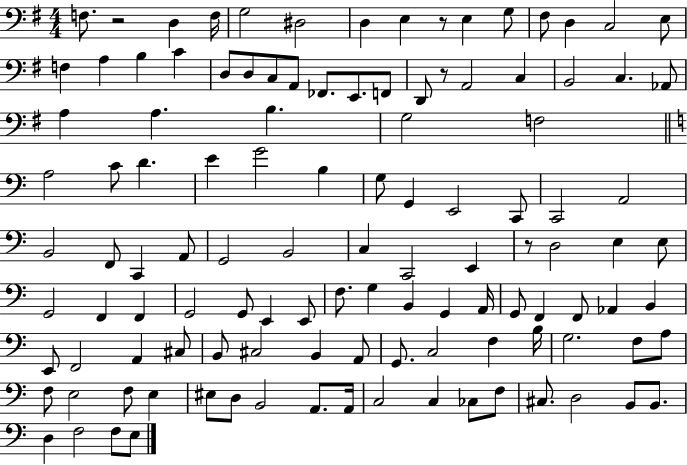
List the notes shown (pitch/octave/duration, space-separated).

F3/e. R/h D3/q F3/s G3/h D#3/h D3/q E3/q R/e E3/q G3/e F#3/e D3/q C3/h E3/e F3/q A3/q B3/q C4/q D3/e D3/e C3/e A2/e Fb2/e. E2/e. F2/e D2/e R/e A2/h C3/q B2/h C3/q. Ab2/e A3/q A3/q. B3/q. G3/h F3/h A3/h C4/e D4/q. E4/q G4/h B3/q G3/e G2/q E2/h C2/e C2/h A2/h B2/h F2/e C2/q A2/e G2/h B2/h C3/q C2/h E2/q R/e D3/h E3/q E3/e G2/h F2/q F2/q G2/h G2/e E2/q E2/e F3/e. G3/q B2/q G2/q A2/s G2/e F2/q F2/e Ab2/q B2/q E2/e F2/h A2/q C#3/e B2/e C#3/h B2/q A2/e G2/e. C3/h F3/q B3/s G3/h. F3/e A3/e F3/e E3/h F3/e E3/q E#3/e D3/e B2/h A2/e. A2/s C3/h C3/q Cb3/e F3/e C#3/e. D3/h B2/e B2/e. D3/q F3/h F3/e E3/e